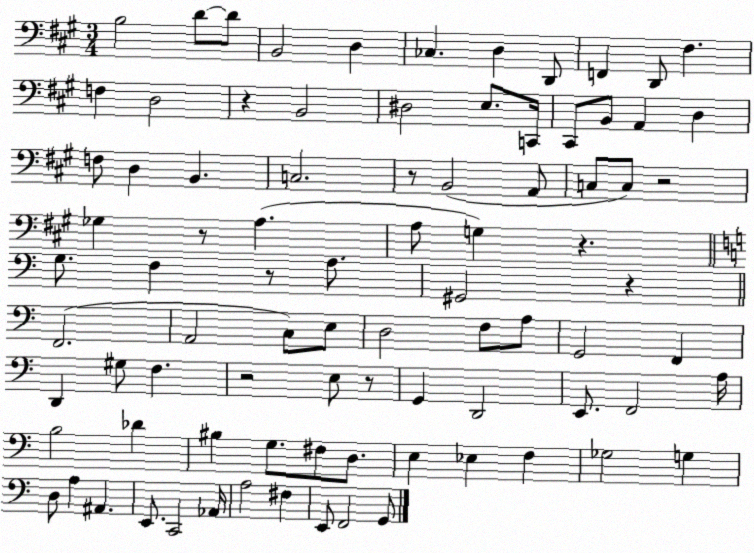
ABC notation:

X:1
T:
M:3/4
L:1/8
K:A clef=bass
B,4 D- D | B,,4 D,2 | _C,3 D,2 D,, | =F,,2 D,, ^F,3 |
=F,2 D,4 | z2 B,,4 | ^D,4 E,3/2 =C,,/2 | C,, B,, A,,2 D,2 |
=F, D,2 B,,3 | =C,6 | z (B,,4 A,, | =C, =C,) z4 |
_G,2 z (A,3 | A, =G,2) z3 ||
K:C clef=bass
G,3/2 F,2 z A,3/2 | ^G,,4 z2 ||
K:Am clef=bass
(F,,6 | A,,4 C,) E, | D,4 F, A, | G,,4 F,,2 |
D,,2 ^G, F,3 | z4 E, z | G,,2 D,,4 | E,,3/2 F,,4 A,/2 |
B,4 _D2 | ^B,2 G,3/2 ^F, D,3/2 | E,2 _E,2 F,2 | _G,4 =G,2 |
D, A,2 ^A,,3 | E,,3/2 C,,4 _A,,/2 | A,4 ^F,2 | E,, F,,4 G,, |]